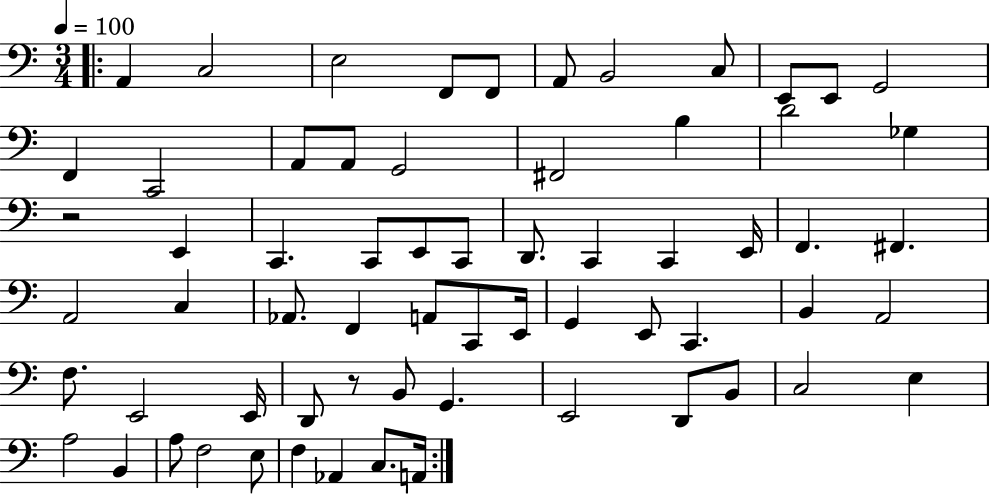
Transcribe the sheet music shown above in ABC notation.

X:1
T:
M:3/4
L:1/8
Q:1/4=100
K:C clef=bass
|: A,,2 C,4 | E,4 F,, F,, | A,, B,,4 C, | E,, E,, G,,4 |
F,,2 C,,4 | A,, A,, G,,4 | ^F,,4 B,2 | D4 _G,2 |
z4 E,,2 | C,,3 C,, E,, C,, | D,,3/2 C,,2 C,,2 E,,/2 | F,,3 ^F,,3 |
A,,4 C,2 | _A,,3/2 F,,2 =A,, C,, E,,/2 | G,,2 E,, C,,3 | B,,2 A,,4 |
F,3/2 E,,4 E,,/2 | D,, z B,, G,,3 | E,,4 D,, B,, | C,4 E,2 |
A,4 B,,2 | A, F,4 E, | F,2 _A,,2 C,3/2 =A,,/2 :|